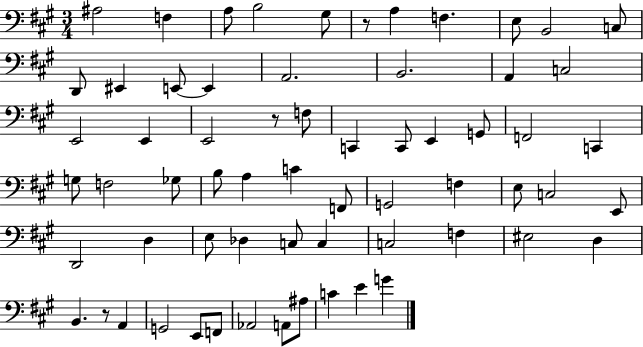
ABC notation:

X:1
T:
M:3/4
L:1/8
K:A clef=bass
^A,4 =F,2 | A, B,4 G, | z A,2 =F,3 | E, B,,4 =C, |
D,, ^E,,2 =E,,- =E,,2 | A,,6 | B,,6 | A,,2 =C,4 |
E,,4 E,,2 | E,,4 z =F, | =C,,2 =C,, E,,2 =G,, | =F,,4 =C,,2 |
=G, =F,4 _G, | B, A,2 =C2 =F,, | =G,,4 =F,2 | E, =C,4 E,, |
D,,4 D,2 | E, _D,2 =C, =C,2 | =C,4 =F,2 | ^E,4 D,2 |
B,,3 z A,,2 | =G,,4 E,, =F,, | _A,,4 =A,, ^A, | =C2 E2 =G2 |]